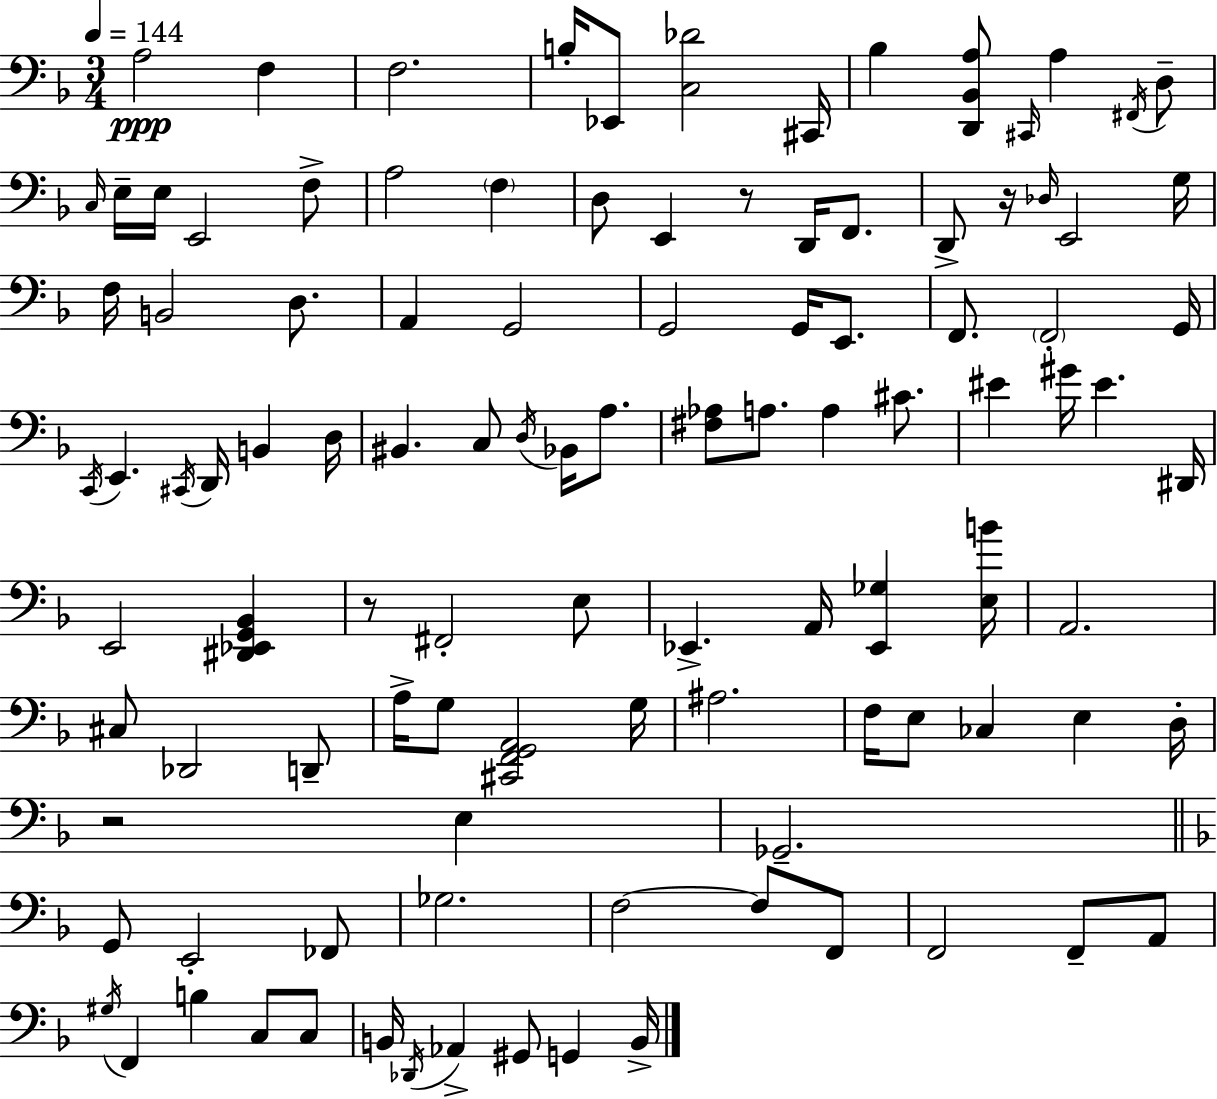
{
  \clef bass
  \numericTimeSignature
  \time 3/4
  \key f \major
  \tempo 4 = 144
  a2\ppp f4 | f2. | b16-. ees,8 <c des'>2 cis,16 | bes4 <d, bes, a>8 \grace { cis,16 } a4 \acciaccatura { fis,16 } d8-- | \break \grace { c16 } e16-- e16 e,2 f8-> | a2 \parenthesize f4 | d8 e,4 r8 d,16 f,8. | d,8-> r16 \grace { des16 } e,2 g16 | \break f16 b,2 d8. | a,4 g,2 | g,2 g,16 e,8. | f,8. \parenthesize f,2-. g,16 | \break \acciaccatura { c,16 } e,4. \acciaccatura { cis,16 } d,16 b,4 d16 | bis,4. c8 \acciaccatura { d16 } bes,16 a8. | <fis aes>8 a8. a4 cis'8. | eis'4 gis'16 eis'4. dis,16 | \break e,2 <dis, ees, g, bes,>4 | r8 fis,2-. e8 | ees,4.-> a,16 <ees, ges>4 <e b'>16 | a,2. | \break cis8 des,2 d,8-- | a16-> g8 <cis, f, g, a,>2 g16 | ais2. | f16 e8 ces4 e4 d16-. | \break r2 e4 | ges,2.-- | \bar "||" \break \key f \major g,8 e,2-. fes,8 | ges2. | f2~ f8 f,8 | f,2 f,8-- a,8 | \break \acciaccatura { gis16 } f,4 b4 c8 c8 | b,16 \acciaccatura { des,16 } aes,4-> gis,8 g,4 b,16-> | \bar "|."
}